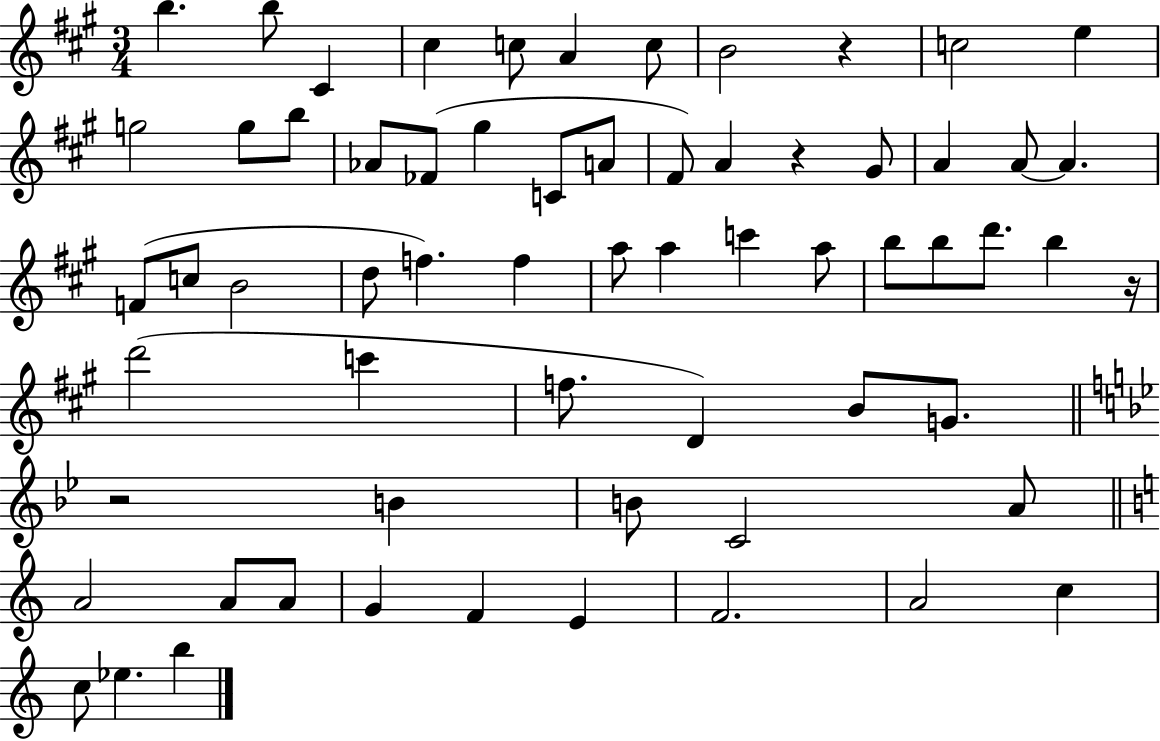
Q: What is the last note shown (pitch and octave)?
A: B5